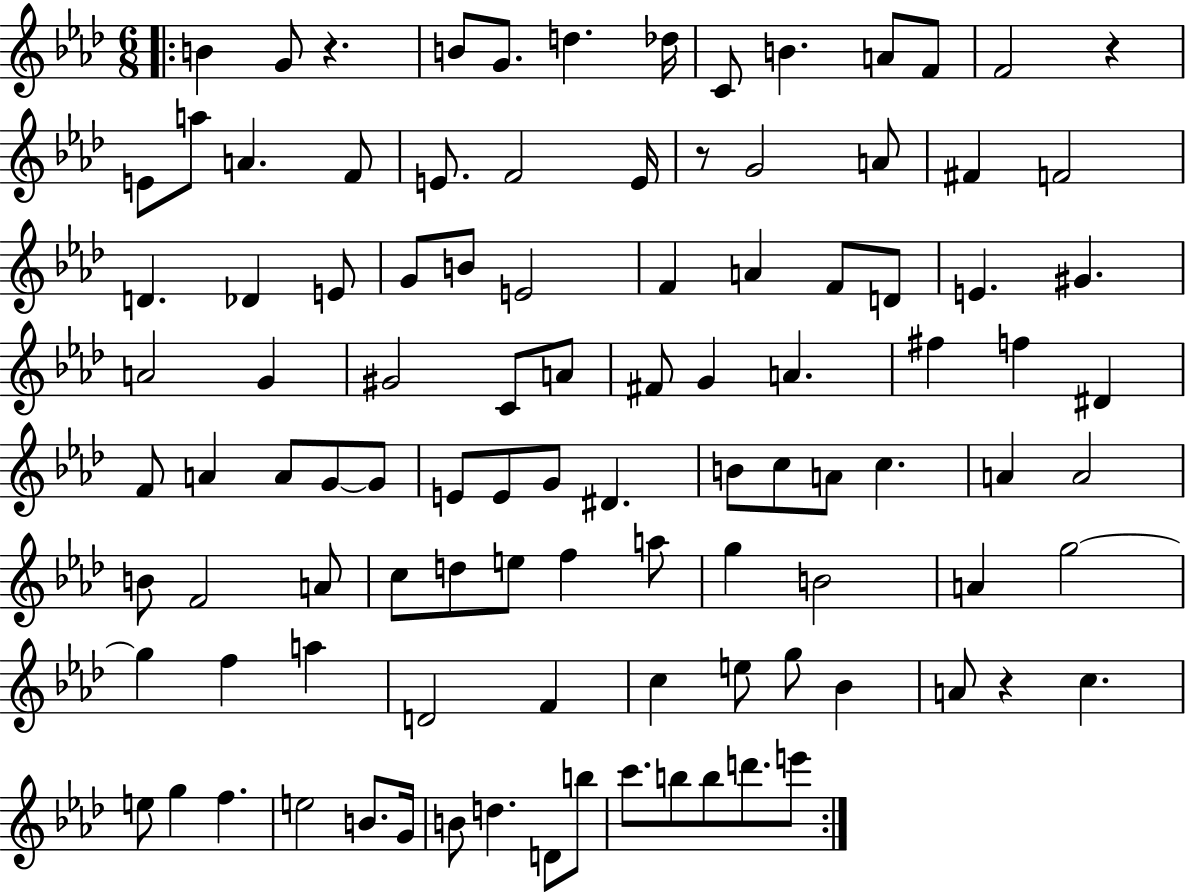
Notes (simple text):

B4/q G4/e R/q. B4/e G4/e. D5/q. Db5/s C4/e B4/q. A4/e F4/e F4/h R/q E4/e A5/e A4/q. F4/e E4/e. F4/h E4/s R/e G4/h A4/e F#4/q F4/h D4/q. Db4/q E4/e G4/e B4/e E4/h F4/q A4/q F4/e D4/e E4/q. G#4/q. A4/h G4/q G#4/h C4/e A4/e F#4/e G4/q A4/q. F#5/q F5/q D#4/q F4/e A4/q A4/e G4/e G4/e E4/e E4/e G4/e D#4/q. B4/e C5/e A4/e C5/q. A4/q A4/h B4/e F4/h A4/e C5/e D5/e E5/e F5/q A5/e G5/q B4/h A4/q G5/h G5/q F5/q A5/q D4/h F4/q C5/q E5/e G5/e Bb4/q A4/e R/q C5/q. E5/e G5/q F5/q. E5/h B4/e. G4/s B4/e D5/q. D4/e B5/e C6/e. B5/e B5/e D6/e. E6/e